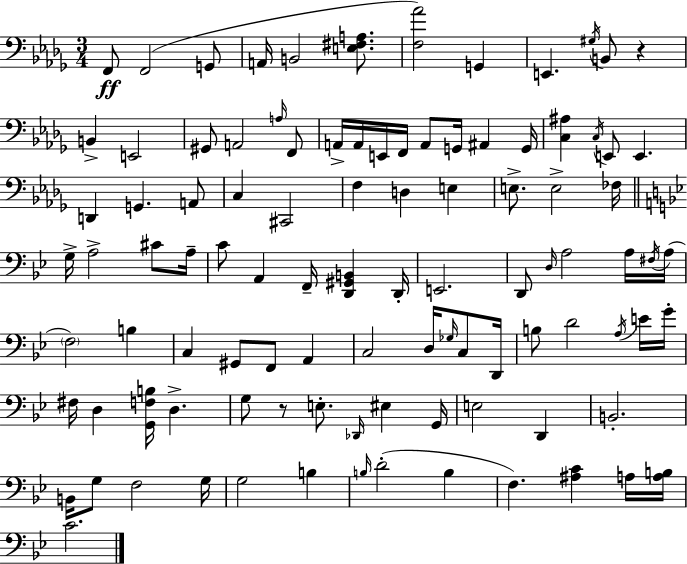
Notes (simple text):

F2/e F2/h G2/e A2/s B2/h [E3,F#3,A3]/e. [F3,Ab4]/h G2/q E2/q. {G#3/s} B2/e R/q B2/q E2/h G#2/e A2/h {A3/s} F2/e A2/s A2/s E2/s F2/s A2/e G2/s A#2/q G2/s [C3,A#3]/q {C3/s} E2/e E2/q. D2/q G2/q. A2/e C3/q C#2/h F3/q D3/q E3/q E3/e. E3/h Fb3/s G3/s A3/h C#4/e A3/s C4/e A2/q F2/s [D2,G#2,B2]/q D2/s E2/h. D2/e {D3/s} A3/h A3/s {F#3/s} A3/s F3/h B3/q C3/q G#2/e F2/e A2/q C3/h D3/s {Gb3/s} C3/e D2/s B3/e D4/h {A3/s} E4/s G4/s F#3/s D3/q [G2,F3,B3]/s D3/q. G3/e R/e E3/e. {Db2/s} E#3/q G2/s E3/h D2/q B2/h. B2/s G3/e F3/h G3/s G3/h B3/q {B3/s} D4/h B3/q F3/q. [A#3,C4]/q A3/s [A3,B3]/s C4/h.